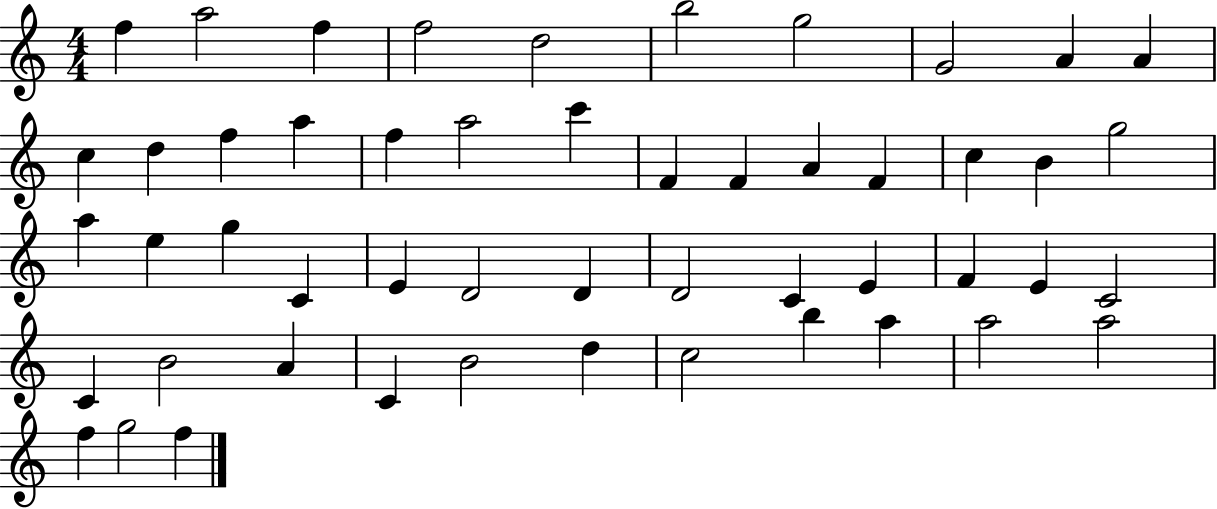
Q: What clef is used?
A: treble